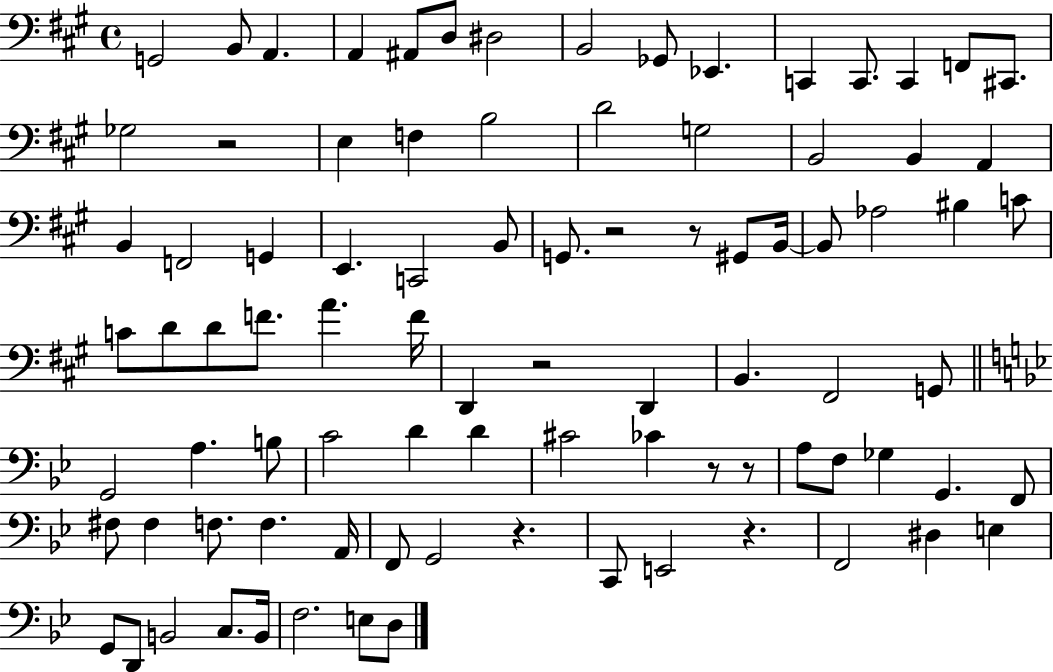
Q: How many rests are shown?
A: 8